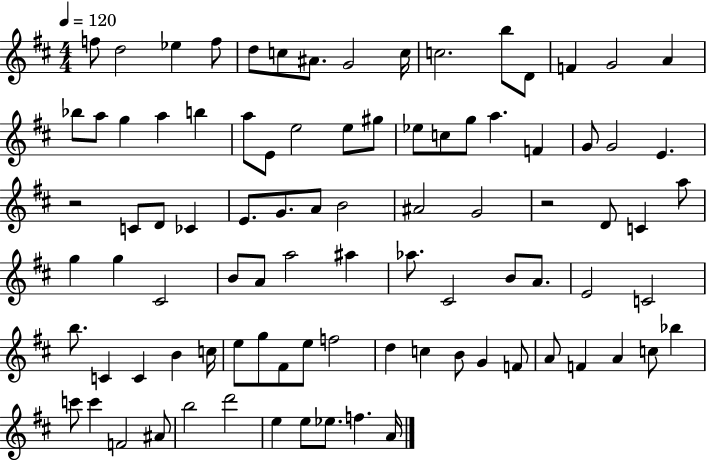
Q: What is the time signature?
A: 4/4